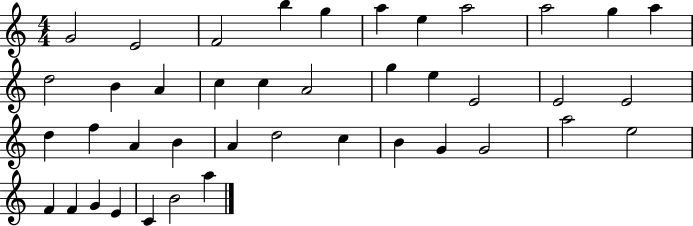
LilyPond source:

{
  \clef treble
  \numericTimeSignature
  \time 4/4
  \key c \major
  g'2 e'2 | f'2 b''4 g''4 | a''4 e''4 a''2 | a''2 g''4 a''4 | \break d''2 b'4 a'4 | c''4 c''4 a'2 | g''4 e''4 e'2 | e'2 e'2 | \break d''4 f''4 a'4 b'4 | a'4 d''2 c''4 | b'4 g'4 g'2 | a''2 e''2 | \break f'4 f'4 g'4 e'4 | c'4 b'2 a''4 | \bar "|."
}